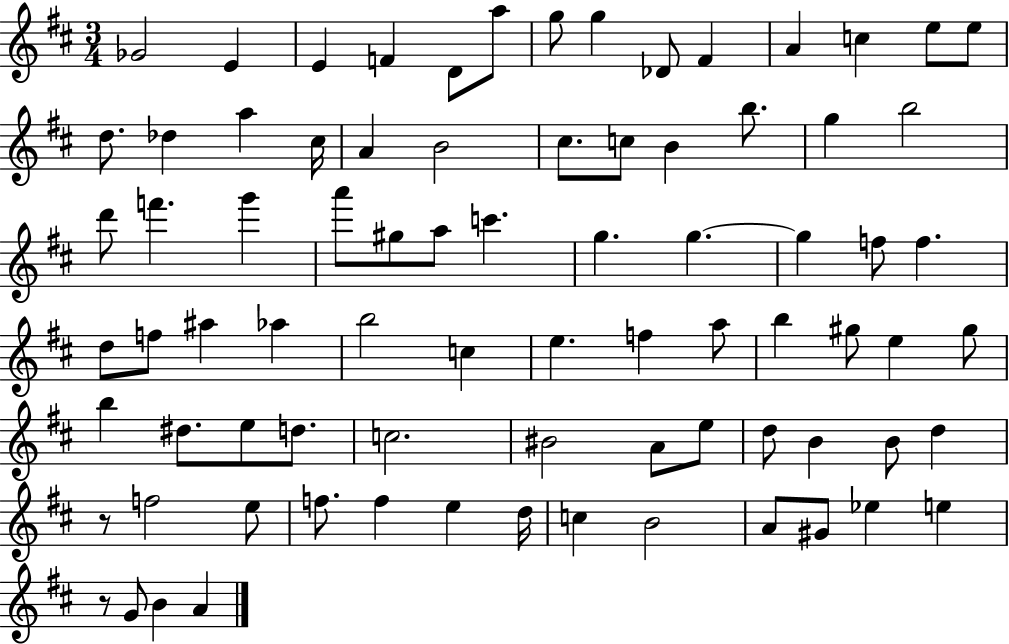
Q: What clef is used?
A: treble